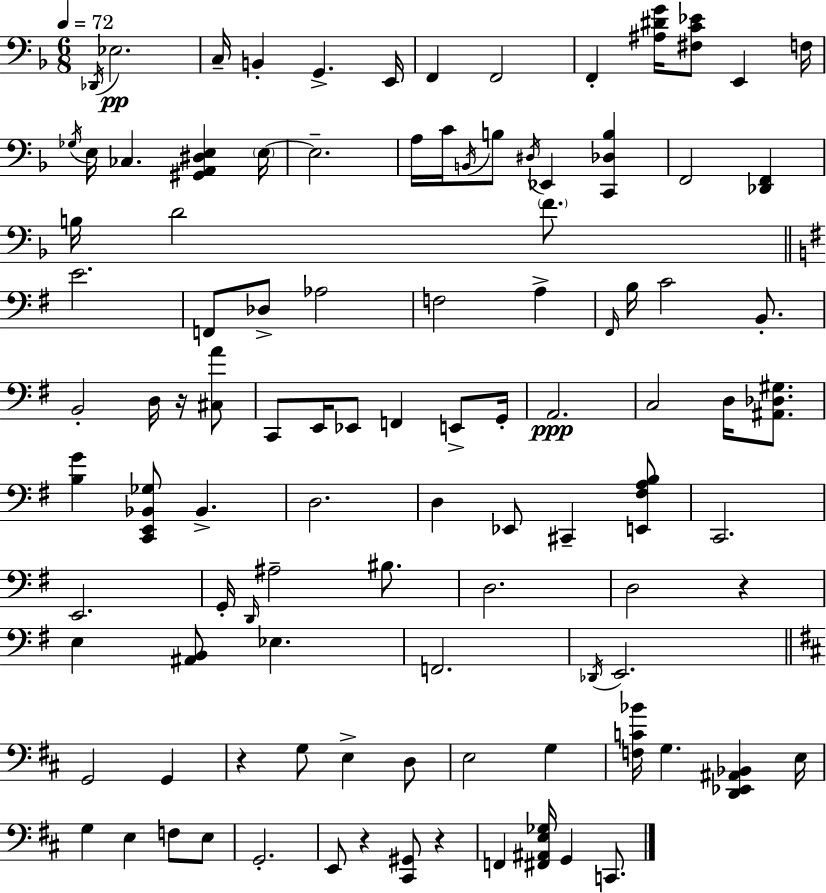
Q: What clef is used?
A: bass